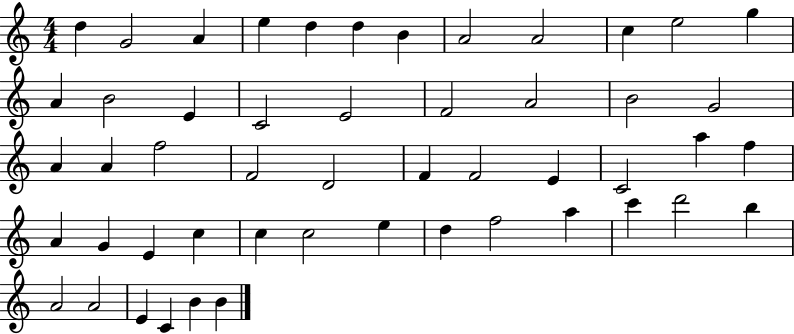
D5/q G4/h A4/q E5/q D5/q D5/q B4/q A4/h A4/h C5/q E5/h G5/q A4/q B4/h E4/q C4/h E4/h F4/h A4/h B4/h G4/h A4/q A4/q F5/h F4/h D4/h F4/q F4/h E4/q C4/h A5/q F5/q A4/q G4/q E4/q C5/q C5/q C5/h E5/q D5/q F5/h A5/q C6/q D6/h B5/q A4/h A4/h E4/q C4/q B4/q B4/q